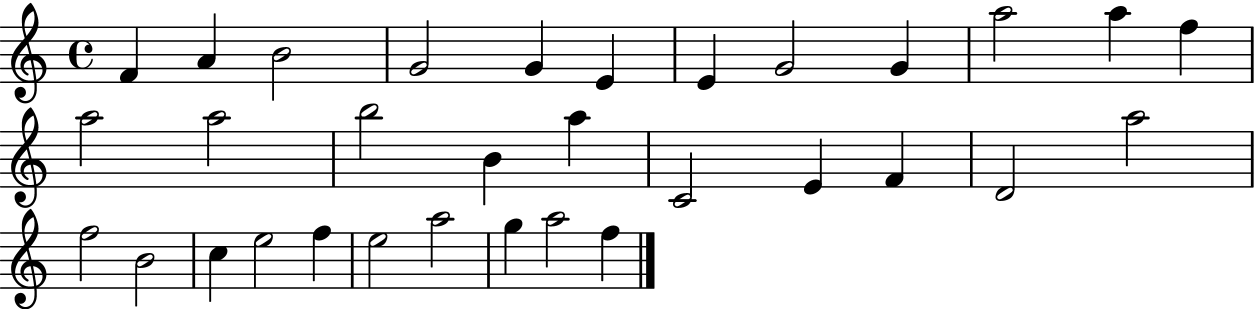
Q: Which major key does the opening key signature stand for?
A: C major